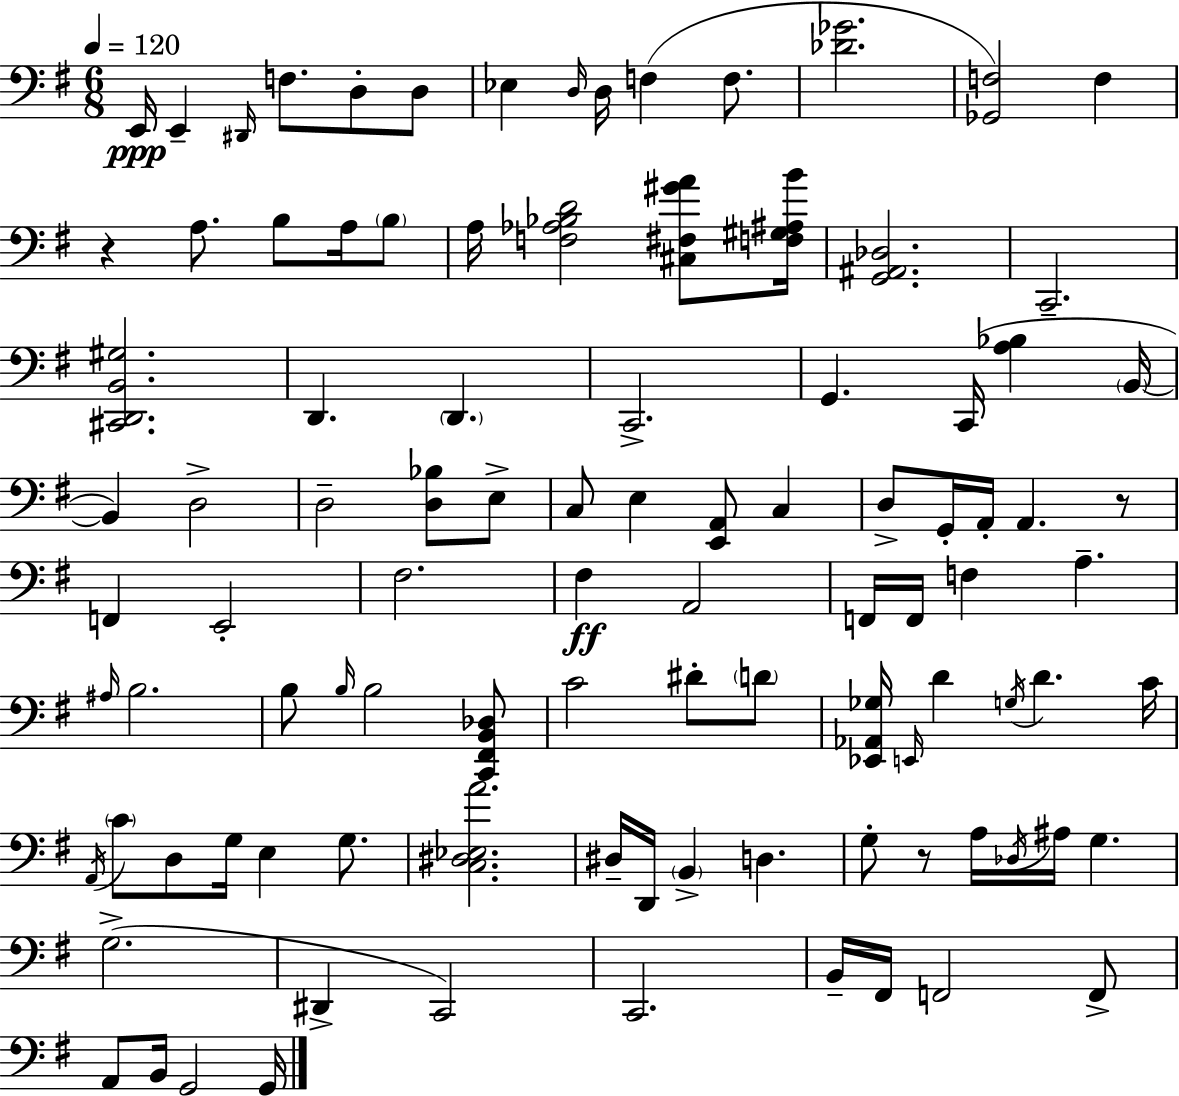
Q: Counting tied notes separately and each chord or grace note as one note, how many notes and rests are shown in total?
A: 100